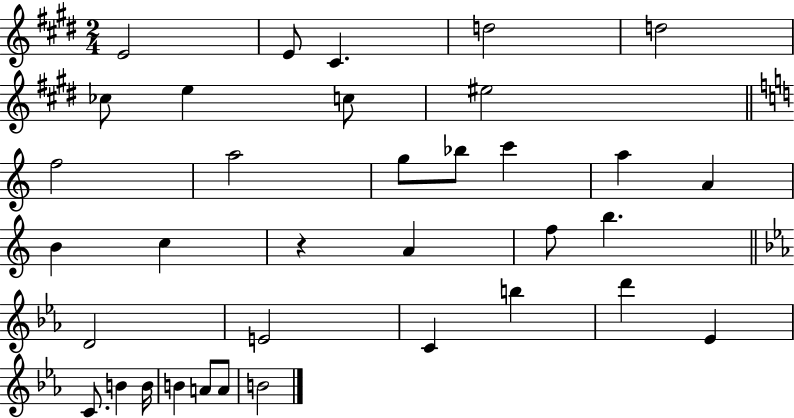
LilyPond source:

{
  \clef treble
  \numericTimeSignature
  \time 2/4
  \key e \major
  e'2 | e'8 cis'4. | d''2 | d''2 | \break ces''8 e''4 c''8 | eis''2 | \bar "||" \break \key c \major f''2 | a''2 | g''8 bes''8 c'''4 | a''4 a'4 | \break b'4 c''4 | r4 a'4 | f''8 b''4. | \bar "||" \break \key ees \major d'2 | e'2 | c'4 b''4 | d'''4 ees'4 | \break c'8. b'4 b'16 | b'4 a'8 a'8 | b'2 | \bar "|."
}